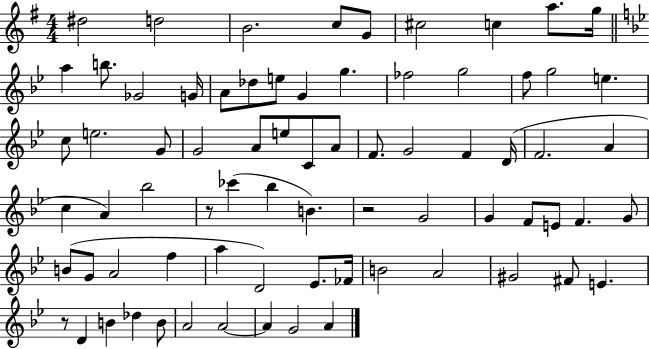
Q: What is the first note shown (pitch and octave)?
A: D#5